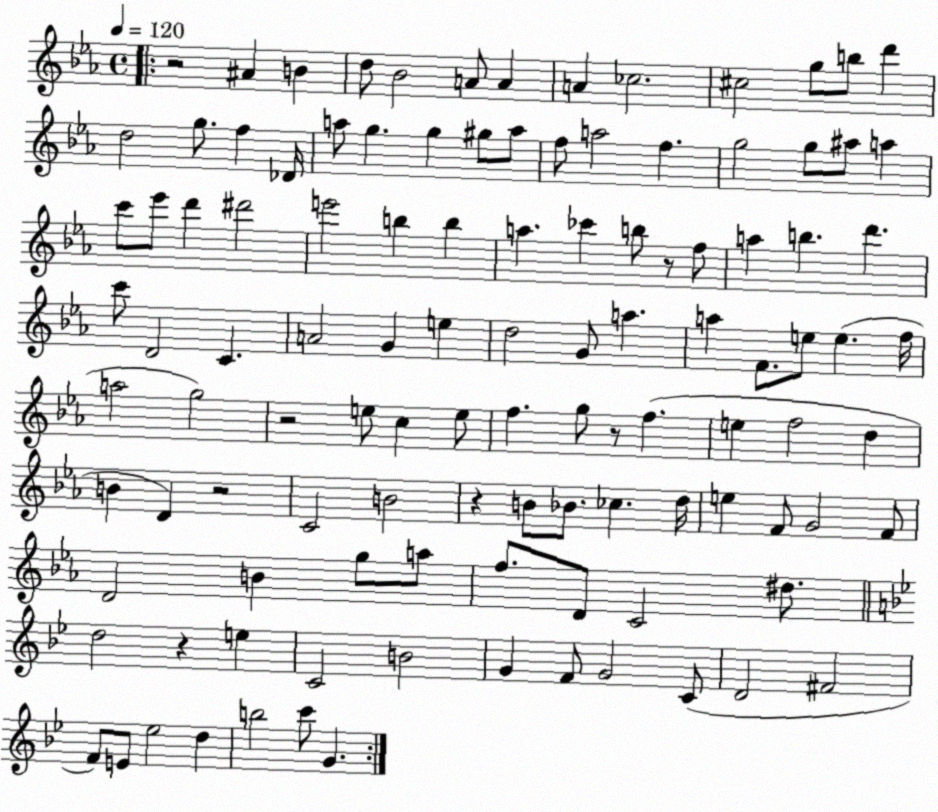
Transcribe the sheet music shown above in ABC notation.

X:1
T:
M:C
L:1/8
Q:1/4=120
K:Eb
|: z4 ^A2 =B2 | d B4 =A =A2 | =A2 _c6 | ^c4 g =b d'2 |
d4 g3/2 f2 _D/2 | =a g3 g2 ^g =a | f =a4 f3 | g4 g ^a =a2 |
c' e' d'2 ^d'4 | =e'4 =b2 =b2 | =a3 _c'2 =b z f | =a2 =b3 d'3 |
c' D4 C3 | =A4 G2 =e2 | d4 G =a3 | =a2 F3/2 =e (=e3 f/2 |
=a4 g4) | z4 =e c2 =e | f3 g z (f3 | =e2 f4 d2 |
=B2 D2) z4 | C4 =B4 | z2 =B _B3/2 _c3 d/2 | =e2 F G4 F |
D4 =B2 g =a | f3/2 D C4 ^d3/2 ||
K:Bb
d4 z2 =e2 | C4 =B4 | G2 F G4 (C | D4 ^F4 |
F) =E _e4 d2 | =b4 c' G3 :|